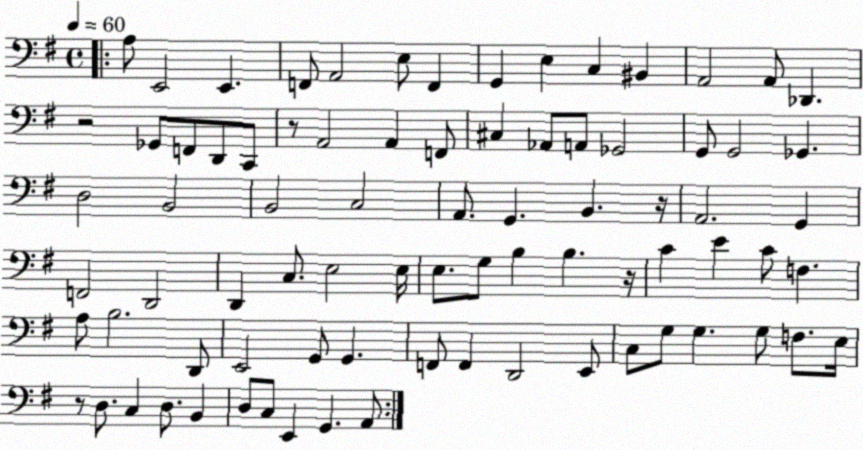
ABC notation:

X:1
T:
M:C
L:1/8
Q:1/4=60
K:G clef=bass
|: A, E,,4 E,,3 | =F,, A,,4 E, =F,,2 | G,,2 E,2 C,2 ^B,,2 | A,,4 A,, _D,,3 |
z4 _G,, =F,, D,, C,, | z A,,4 A,,2 =F,, | ^C,2 _A,, =A,, _G,,4 | G,, G,,4 _G,,3 |
D,4 B,,4 | B,,4 C,4 | A,,3/2 G,,3 B,,3 z/2 | A,,6 G,,2 |
=F,,4 D,,4 | D,,2 C,3/2 E,4 E,/2 | E,3/2 G, B,2 B,3 z/2 | C2 E2 C =F,3 |
A, B,6 D,, | E,,4 G,, G,,3 | =F,, =F,,2 D,,4 E,, | C, G, G,3 G, =F,3/2 E,/2 |
z D,3/2 C,2 D,3/2 B,,2 | D, C, E,,2 G,,3 A,, :|